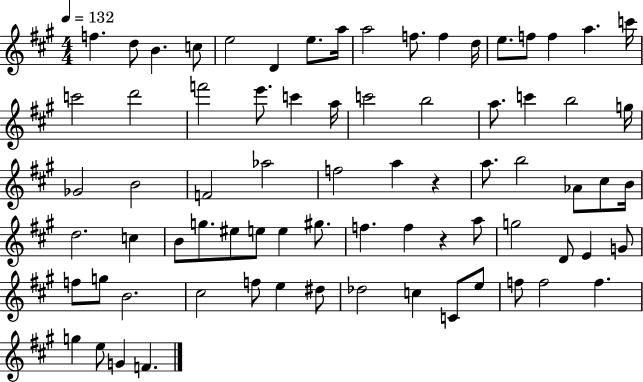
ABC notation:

X:1
T:
M:4/4
L:1/8
Q:1/4=132
K:A
=f3 d B3 =c | e4 D2 e3/2 a/2 | a4 =f3/2 =f2 d/2 | e3/2 =f =f2 a3 =c'/2 |
=c'4 d'4 | =f'4 e'3/2 =c'2 a/2 | =c'4 b4 | a3/2 =c'2 b4 =g/2 |
_G4 B4 | =F4 _a4 | =f4 a2 z2 | a3/2 b4 _A c B/2 |
d6 =c2 | B =g3/2 ^e =e =e2 ^g3/2 | =f3 =f2 z2 a | =g4 D E2 =G |
=f =g B6 | c4 =f e2 ^d | _d4 =c2 =C e | =f =f4 =f3 |
=g2 e =G2 =F3 |]